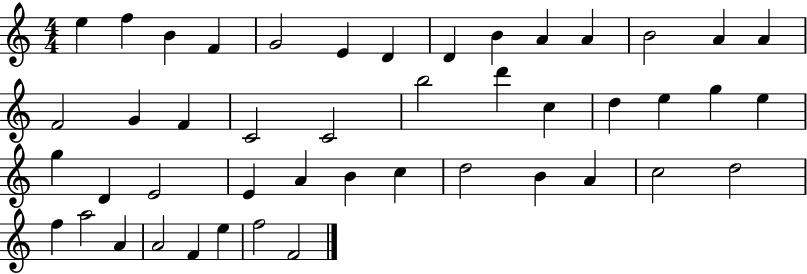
{
  \clef treble
  \numericTimeSignature
  \time 4/4
  \key c \major
  e''4 f''4 b'4 f'4 | g'2 e'4 d'4 | d'4 b'4 a'4 a'4 | b'2 a'4 a'4 | \break f'2 g'4 f'4 | c'2 c'2 | b''2 d'''4 c''4 | d''4 e''4 g''4 e''4 | \break g''4 d'4 e'2 | e'4 a'4 b'4 c''4 | d''2 b'4 a'4 | c''2 d''2 | \break f''4 a''2 a'4 | a'2 f'4 e''4 | f''2 f'2 | \bar "|."
}